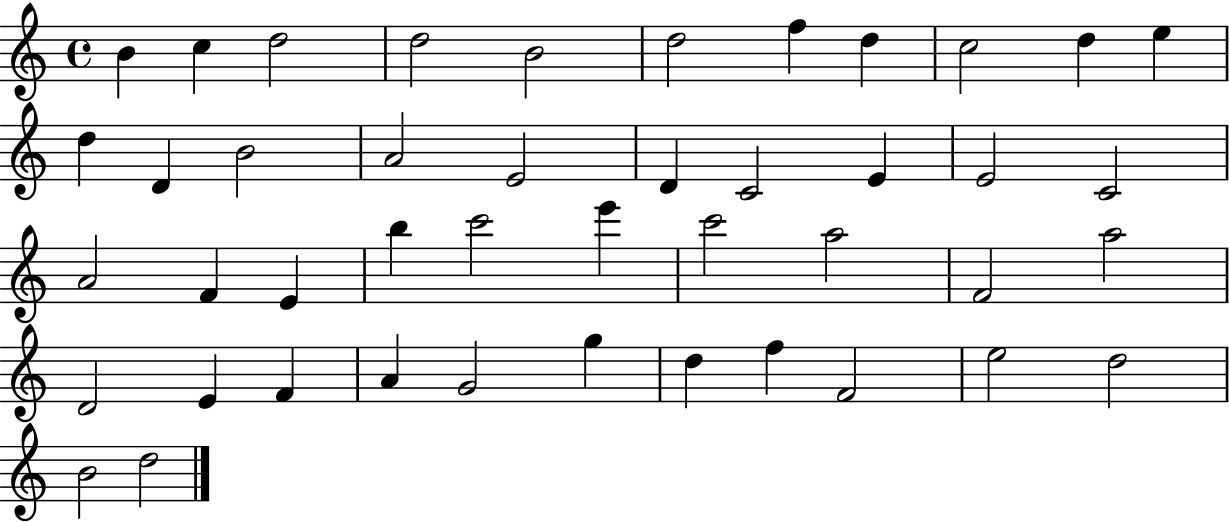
X:1
T:
M:C
L:1/8
K:C
B2 c2 d4 | d4 B4 | d4 f2 d2 | c4 d2 e2 |
d2 D2 B4 | A4 E4 | D2 C4 E2 | E4 C4 |
A4 F2 E2 | b2 c'4 e'2 | c'4 a4 | F4 a4 |
D4 E2 F2 | A2 G4 g2 | d2 f2 F4 | e4 d4 |
B4 d4 |]